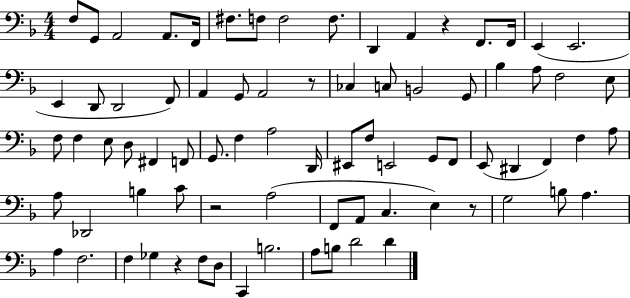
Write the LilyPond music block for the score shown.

{
  \clef bass
  \numericTimeSignature
  \time 4/4
  \key f \major
  f8 g,8 a,2 a,8. f,16 | fis8. f8 f2 f8. | d,4 a,4 r4 f,8. f,16 | e,4( e,2. | \break e,4 d,8 d,2 f,8) | a,4 g,8 a,2 r8 | ces4 c8 b,2 g,8 | bes4 a8 f2 e8 | \break f8 f4 e8 d8 fis,4 f,8 | g,8. f4 a2 d,16 | eis,8 f8 e,2 g,8 f,8 | e,8( dis,4 f,4) f4 a8 | \break a8 des,2 b4 c'8 | r2 a2( | f,8 a,8 c4. e4) r8 | g2 b8 a4. | \break a4 f2. | f4 ges4 r4 f8 d8 | c,4 b2. | a8 b8 d'2 d'4 | \break \bar "|."
}